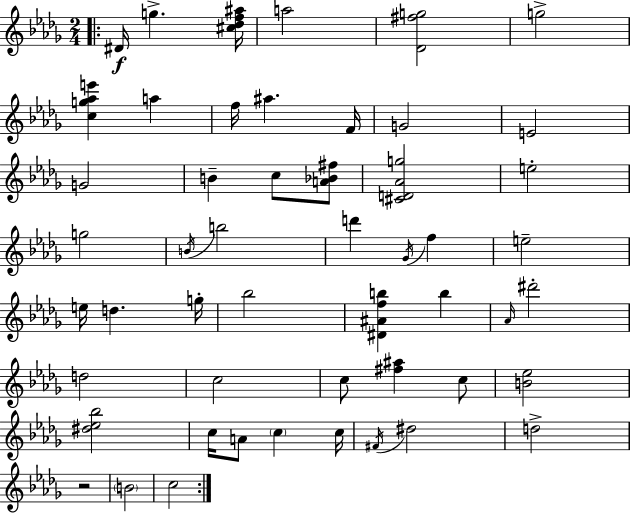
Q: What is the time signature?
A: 2/4